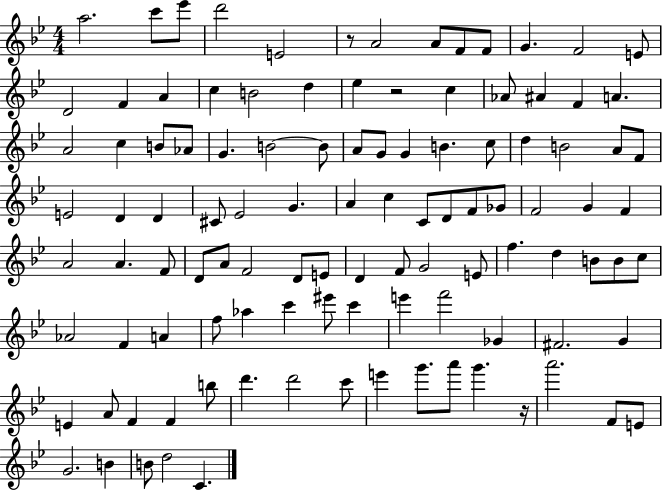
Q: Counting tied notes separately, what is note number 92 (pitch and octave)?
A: D6